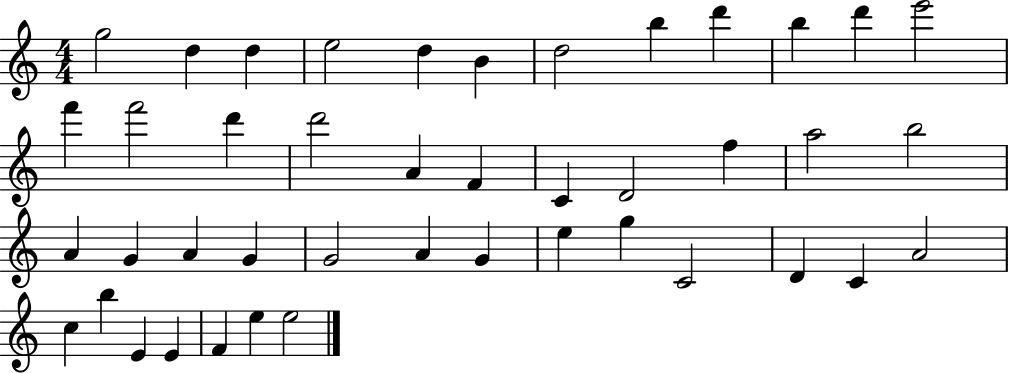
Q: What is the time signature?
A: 4/4